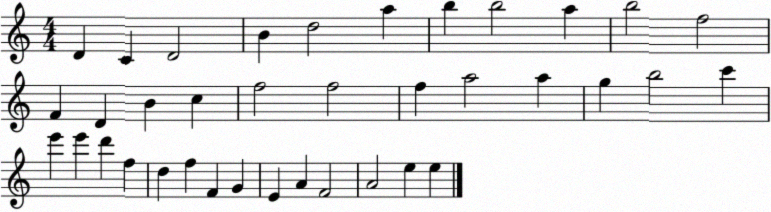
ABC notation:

X:1
T:
M:4/4
L:1/8
K:C
D2 C2 D4 | B2 d4 a2 | b2 b4 a2 | b4 f4 |
F2 D2 B2 c2 | f4 f4 | f2 a4 a2 | g2 b4 c'2 |
e'2 e'2 d'2 f2 | d2 f2 F2 G2 | E2 A2 F4 | A4 e2 e2 |]